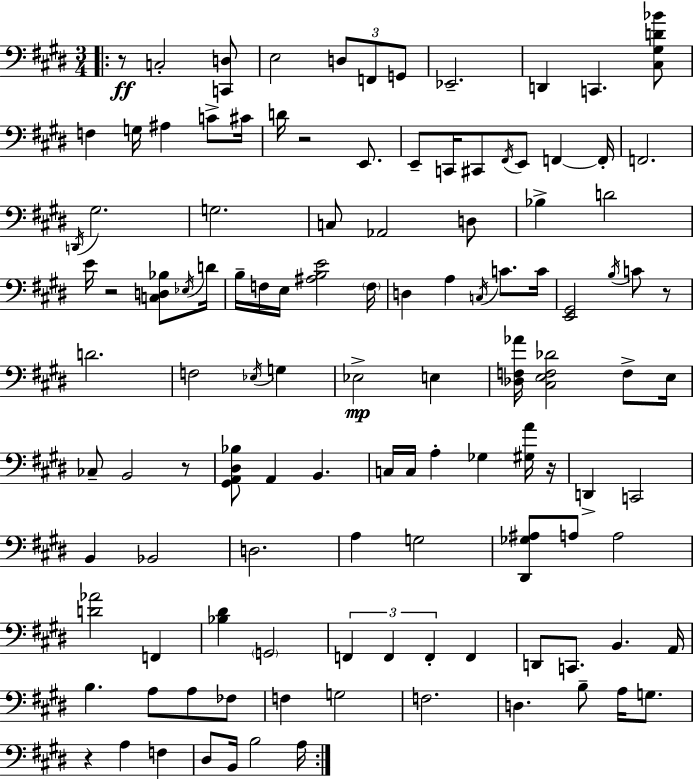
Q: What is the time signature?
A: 3/4